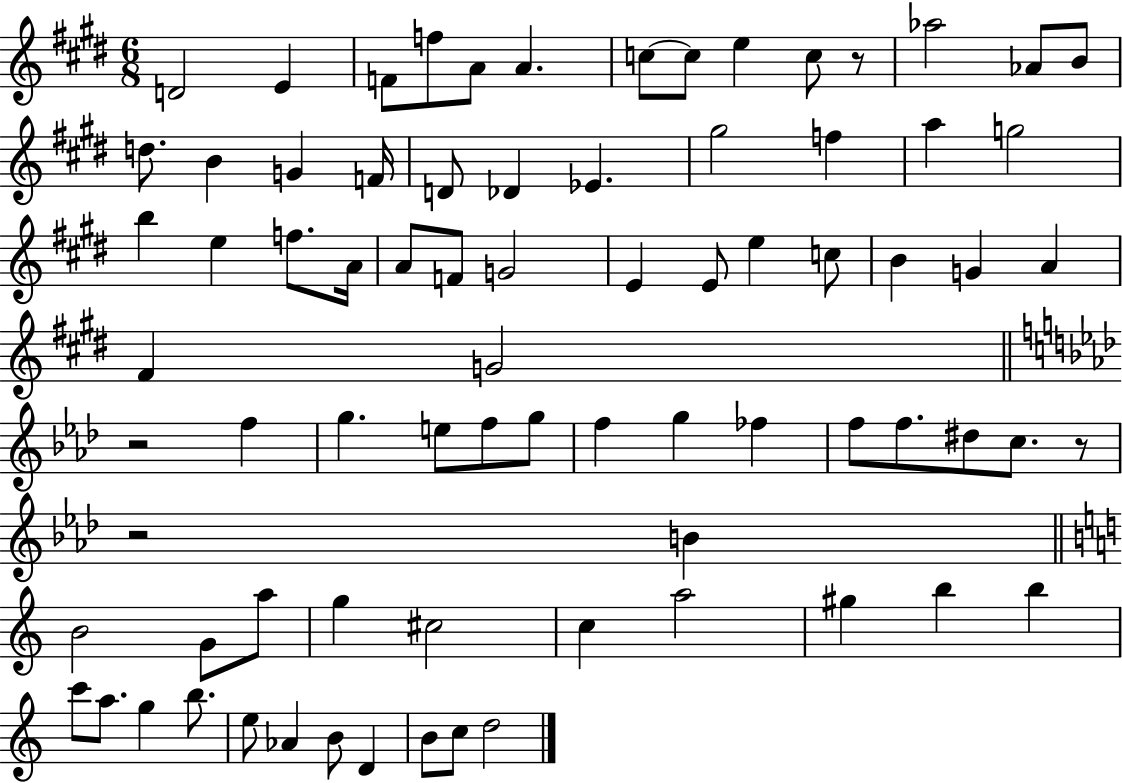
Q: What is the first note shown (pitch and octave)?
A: D4